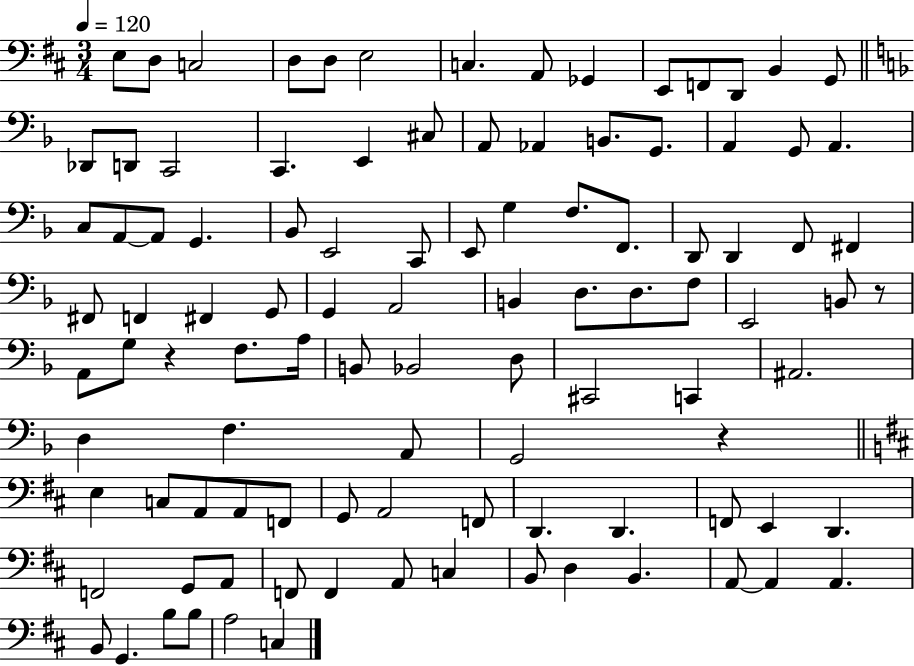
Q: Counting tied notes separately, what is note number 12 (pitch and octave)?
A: D2